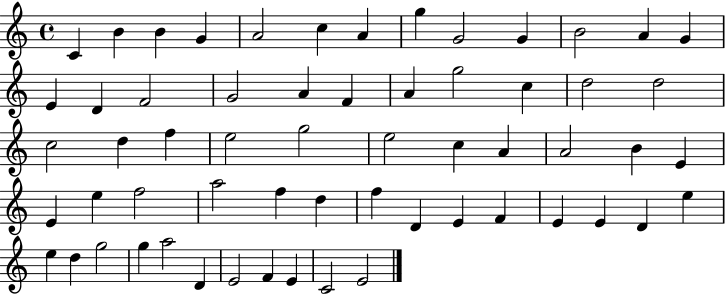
C4/q B4/q B4/q G4/q A4/h C5/q A4/q G5/q G4/h G4/q B4/h A4/q G4/q E4/q D4/q F4/h G4/h A4/q F4/q A4/q G5/h C5/q D5/h D5/h C5/h D5/q F5/q E5/h G5/h E5/h C5/q A4/q A4/h B4/q E4/q E4/q E5/q F5/h A5/h F5/q D5/q F5/q D4/q E4/q F4/q E4/q E4/q D4/q E5/q E5/q D5/q G5/h G5/q A5/h D4/q E4/h F4/q E4/q C4/h E4/h